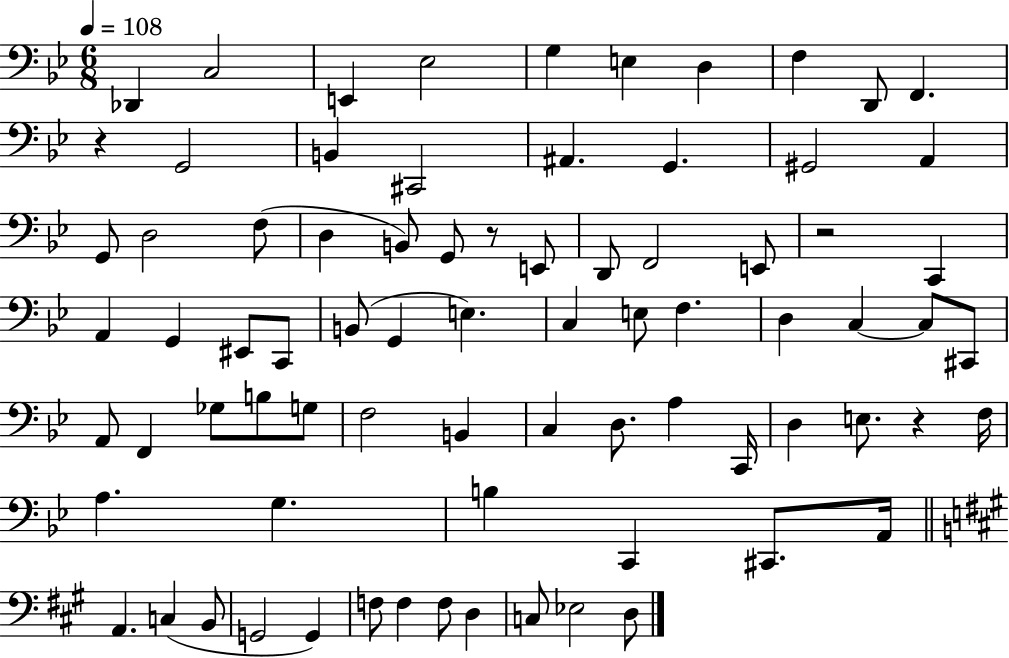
{
  \clef bass
  \numericTimeSignature
  \time 6/8
  \key bes \major
  \tempo 4 = 108
  des,4 c2 | e,4 ees2 | g4 e4 d4 | f4 d,8 f,4. | \break r4 g,2 | b,4 cis,2 | ais,4. g,4. | gis,2 a,4 | \break g,8 d2 f8( | d4 b,8) g,8 r8 e,8 | d,8 f,2 e,8 | r2 c,4 | \break a,4 g,4 eis,8 c,8 | b,8( g,4 e4.) | c4 e8 f4. | d4 c4~ c8 cis,8 | \break a,8 f,4 ges8 b8 g8 | f2 b,4 | c4 d8. a4 c,16 | d4 e8. r4 f16 | \break a4. g4. | b4 c,4 cis,8. a,16 | \bar "||" \break \key a \major a,4. c4( b,8 | g,2 g,4) | f8 f4 f8 d4 | c8 ees2 d8 | \break \bar "|."
}